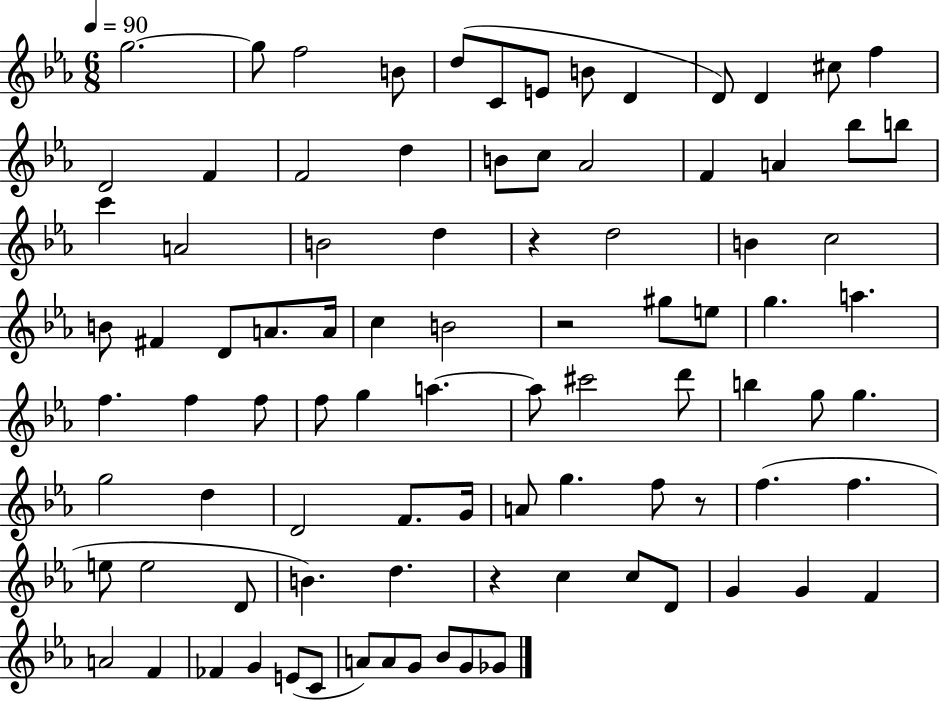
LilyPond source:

{
  \clef treble
  \numericTimeSignature
  \time 6/8
  \key ees \major
  \tempo 4 = 90
  g''2.~ | g''8 f''2 b'8 | d''8( c'8 e'8 b'8 d'4 | d'8) d'4 cis''8 f''4 | \break d'2 f'4 | f'2 d''4 | b'8 c''8 aes'2 | f'4 a'4 bes''8 b''8 | \break c'''4 a'2 | b'2 d''4 | r4 d''2 | b'4 c''2 | \break b'8 fis'4 d'8 a'8. a'16 | c''4 b'2 | r2 gis''8 e''8 | g''4. a''4. | \break f''4. f''4 f''8 | f''8 g''4 a''4.~ | a''8 cis'''2 d'''8 | b''4 g''8 g''4. | \break g''2 d''4 | d'2 f'8. g'16 | a'8 g''4. f''8 r8 | f''4.( f''4. | \break e''8 e''2 d'8 | b'4.) d''4. | r4 c''4 c''8 d'8 | g'4 g'4 f'4 | \break a'2 f'4 | fes'4 g'4 e'8( c'8 | a'8) a'8 g'8 bes'8 g'8 ges'8 | \bar "|."
}